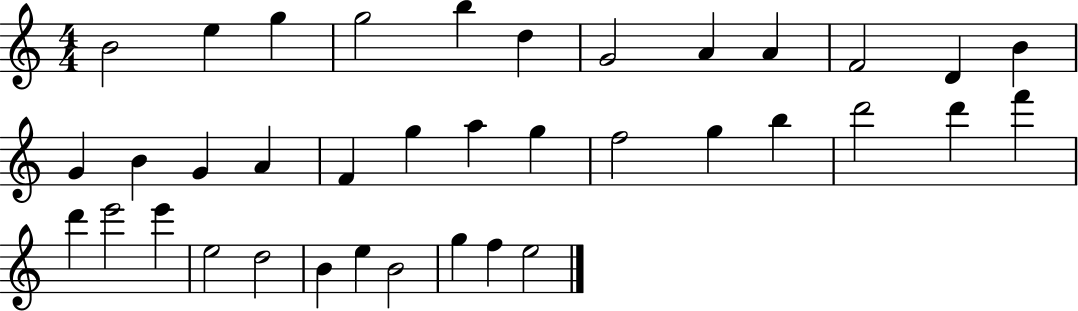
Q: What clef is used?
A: treble